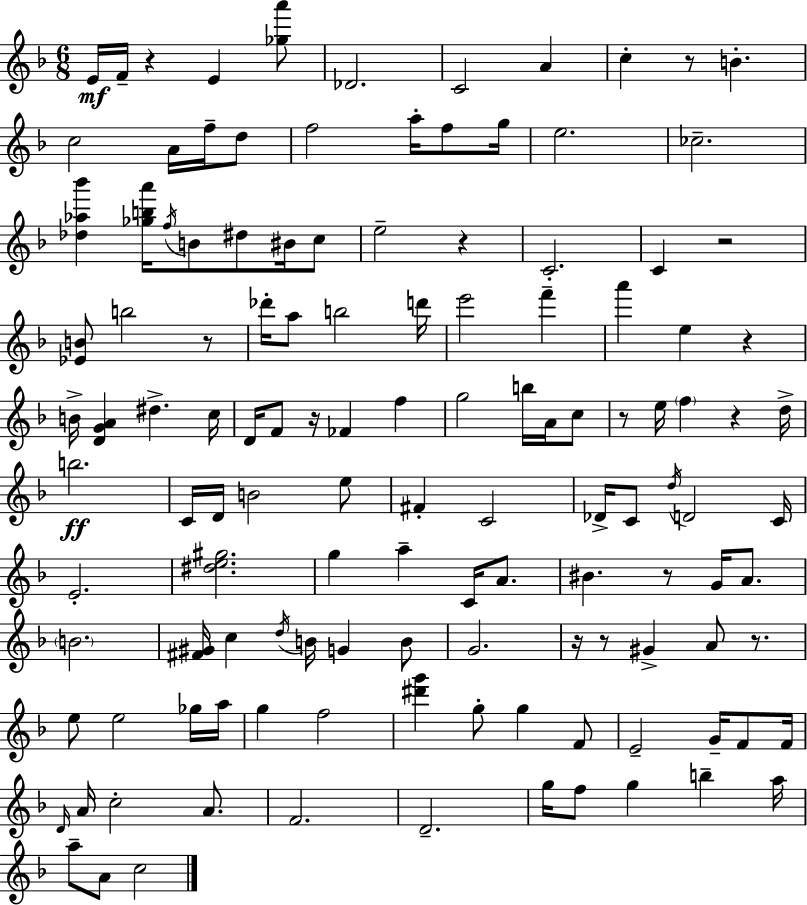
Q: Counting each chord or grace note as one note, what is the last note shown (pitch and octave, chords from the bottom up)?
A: C5